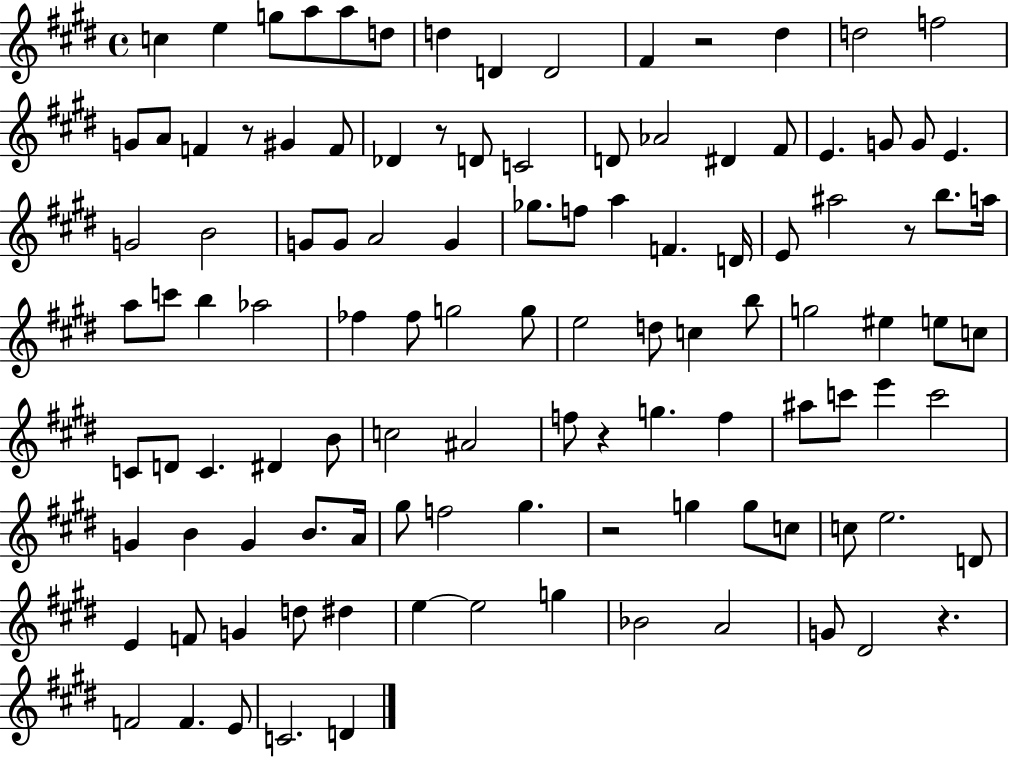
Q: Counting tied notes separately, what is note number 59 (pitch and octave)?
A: E5